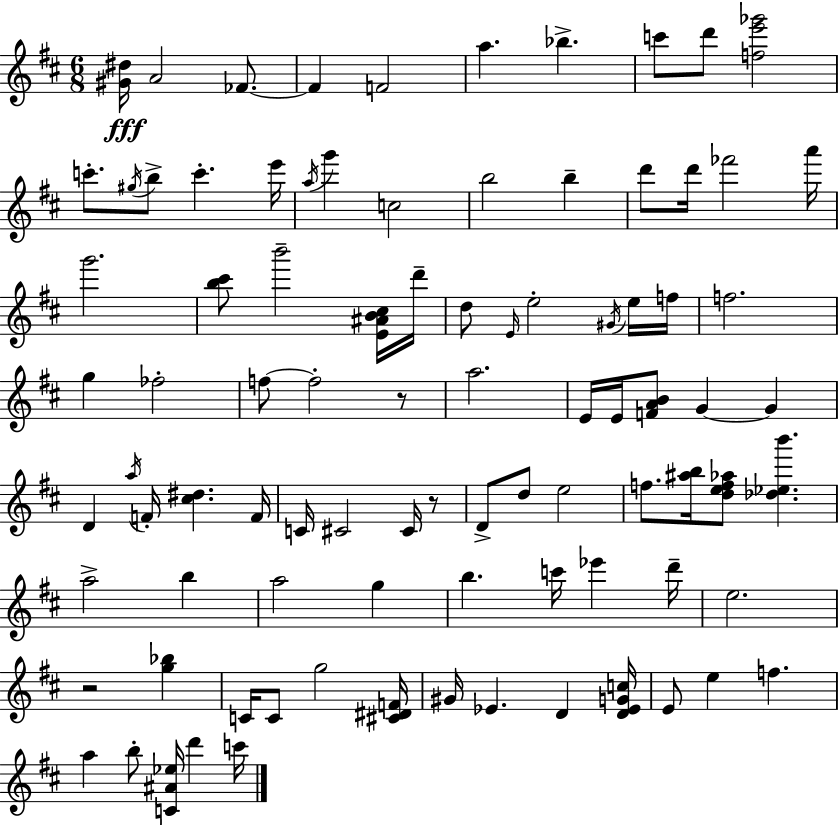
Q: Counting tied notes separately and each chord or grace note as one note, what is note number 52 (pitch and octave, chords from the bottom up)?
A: C4